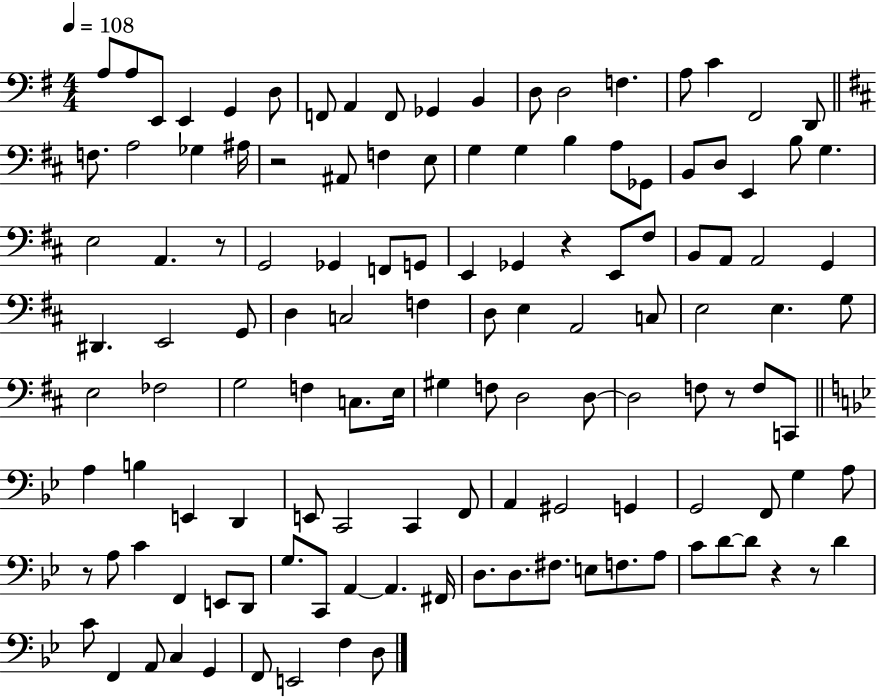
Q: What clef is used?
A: bass